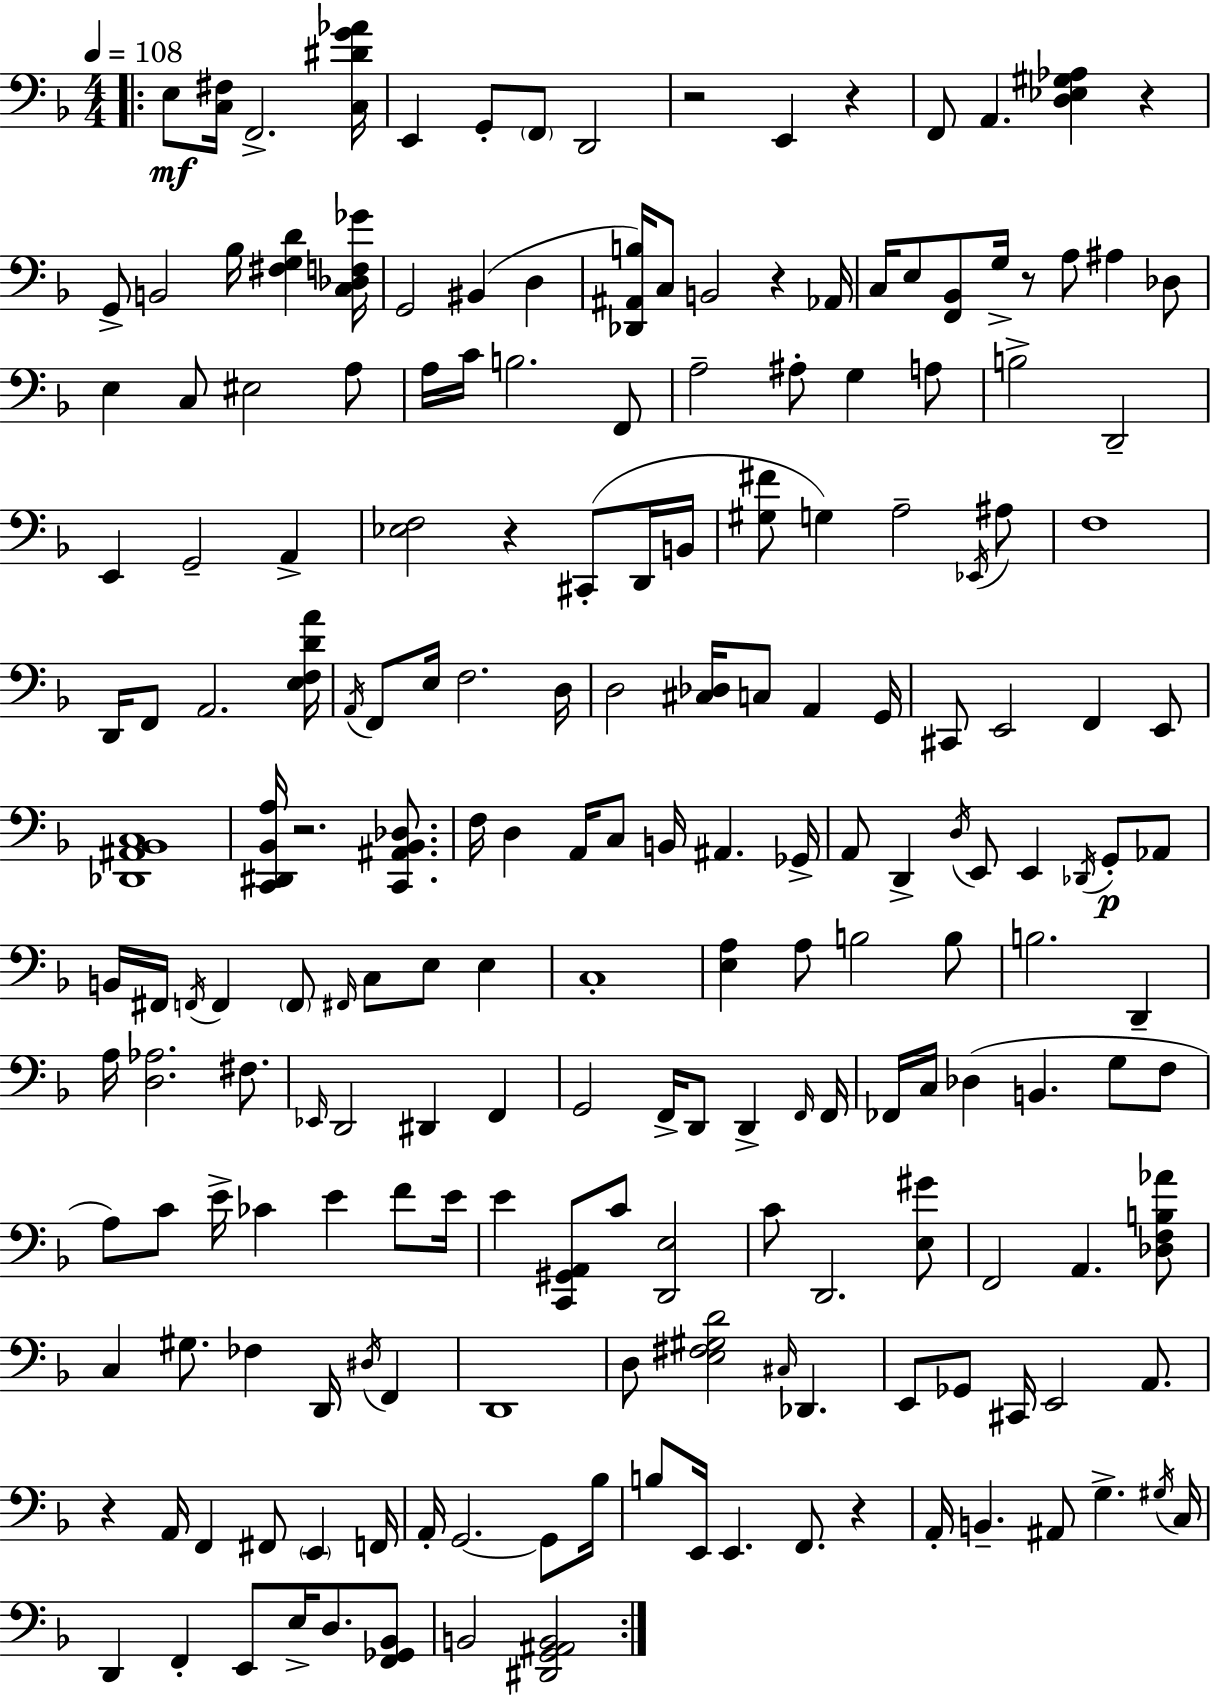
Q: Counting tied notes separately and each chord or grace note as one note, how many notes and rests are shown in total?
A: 198